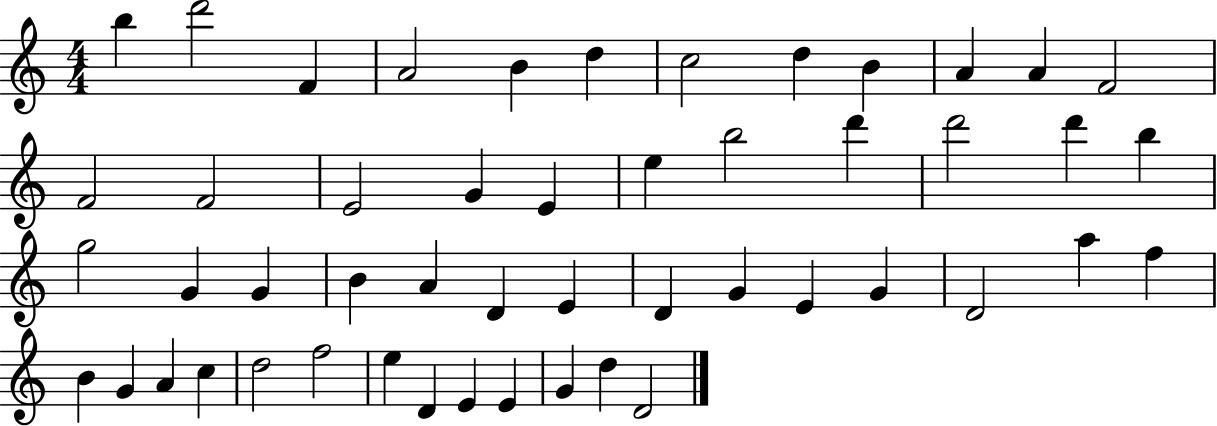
{
  \clef treble
  \numericTimeSignature
  \time 4/4
  \key c \major
  b''4 d'''2 f'4 | a'2 b'4 d''4 | c''2 d''4 b'4 | a'4 a'4 f'2 | \break f'2 f'2 | e'2 g'4 e'4 | e''4 b''2 d'''4 | d'''2 d'''4 b''4 | \break g''2 g'4 g'4 | b'4 a'4 d'4 e'4 | d'4 g'4 e'4 g'4 | d'2 a''4 f''4 | \break b'4 g'4 a'4 c''4 | d''2 f''2 | e''4 d'4 e'4 e'4 | g'4 d''4 d'2 | \break \bar "|."
}